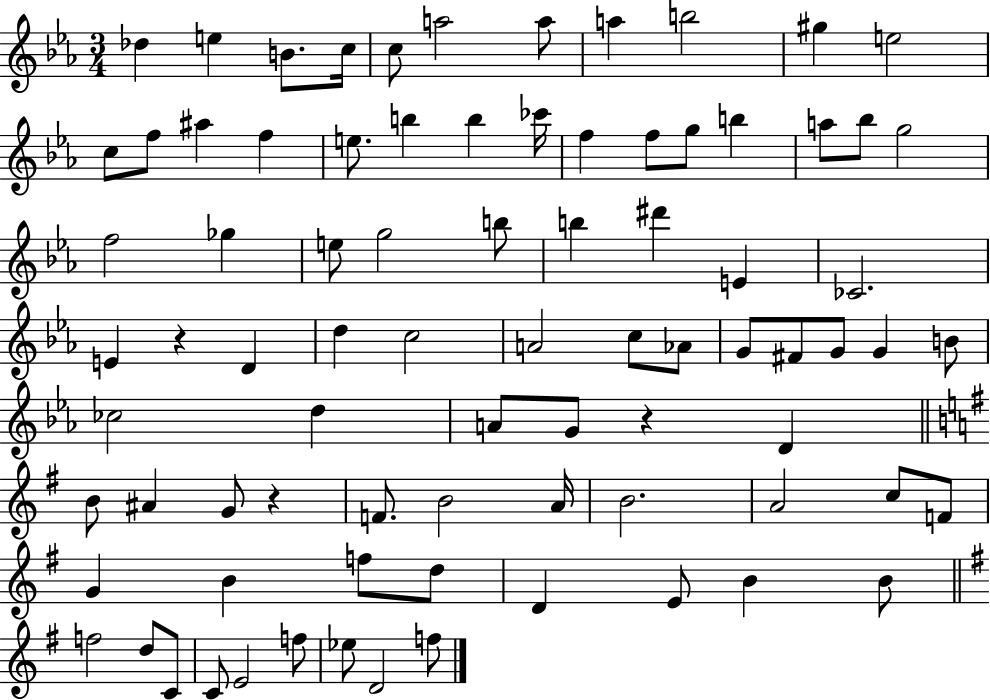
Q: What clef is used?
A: treble